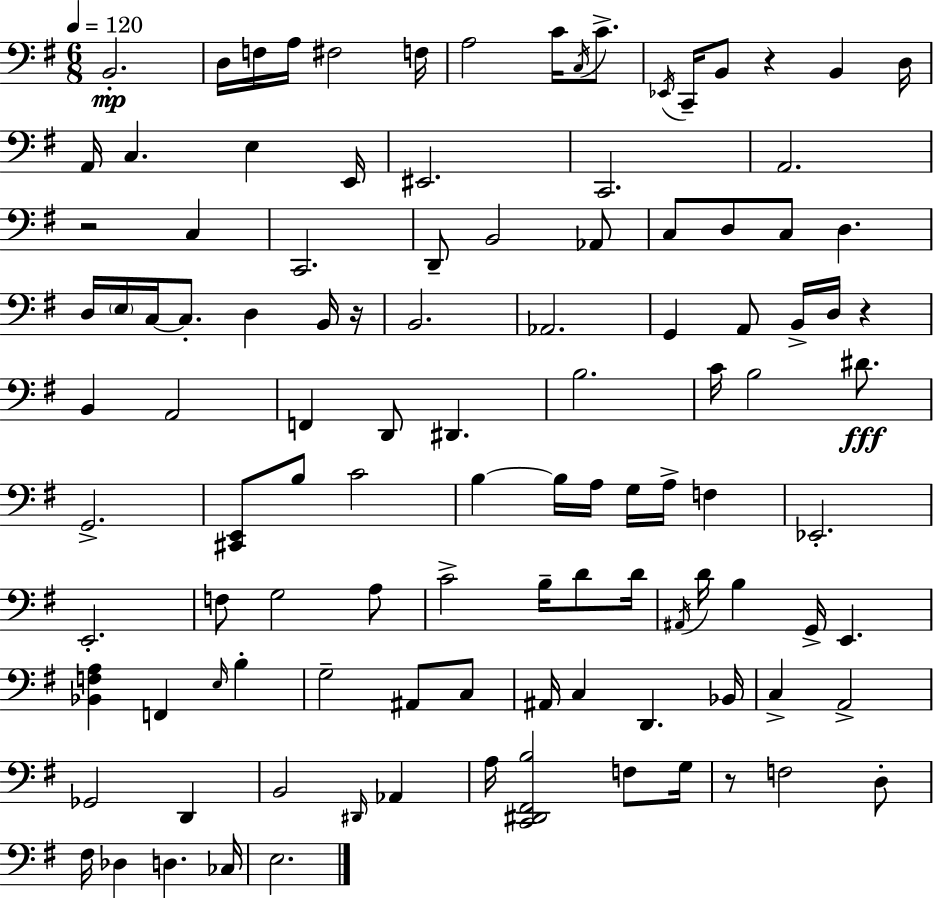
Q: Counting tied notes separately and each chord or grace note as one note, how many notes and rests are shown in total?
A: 110